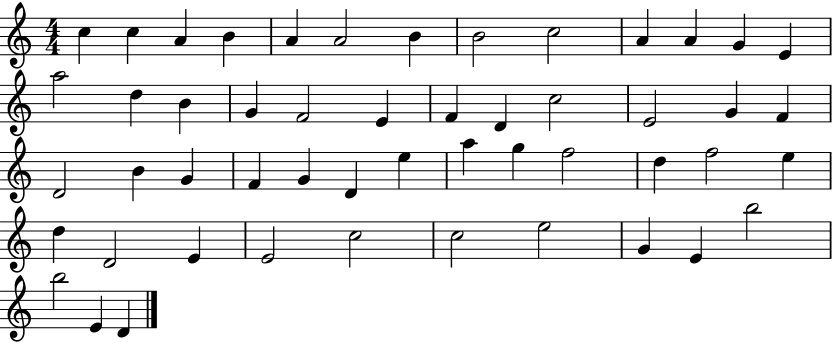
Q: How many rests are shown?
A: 0